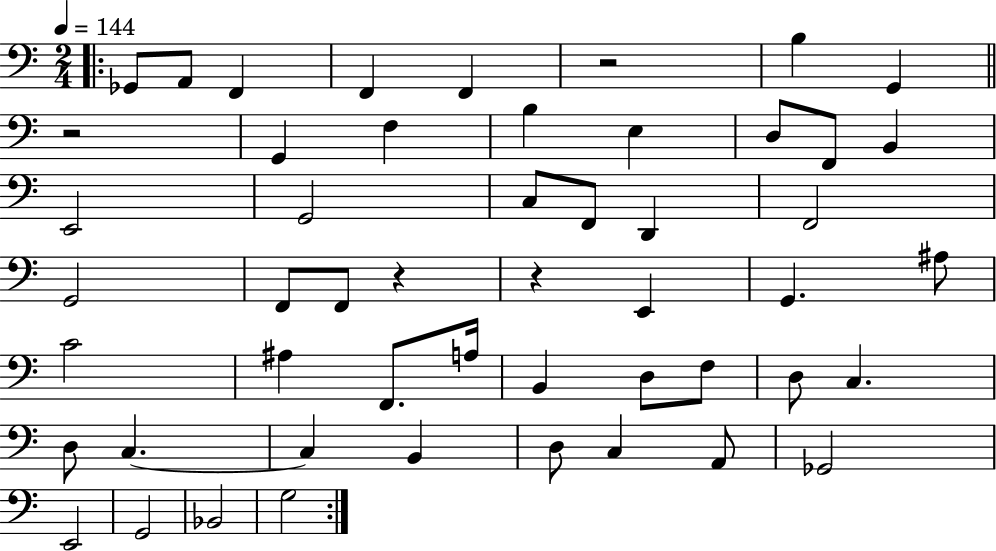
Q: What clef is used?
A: bass